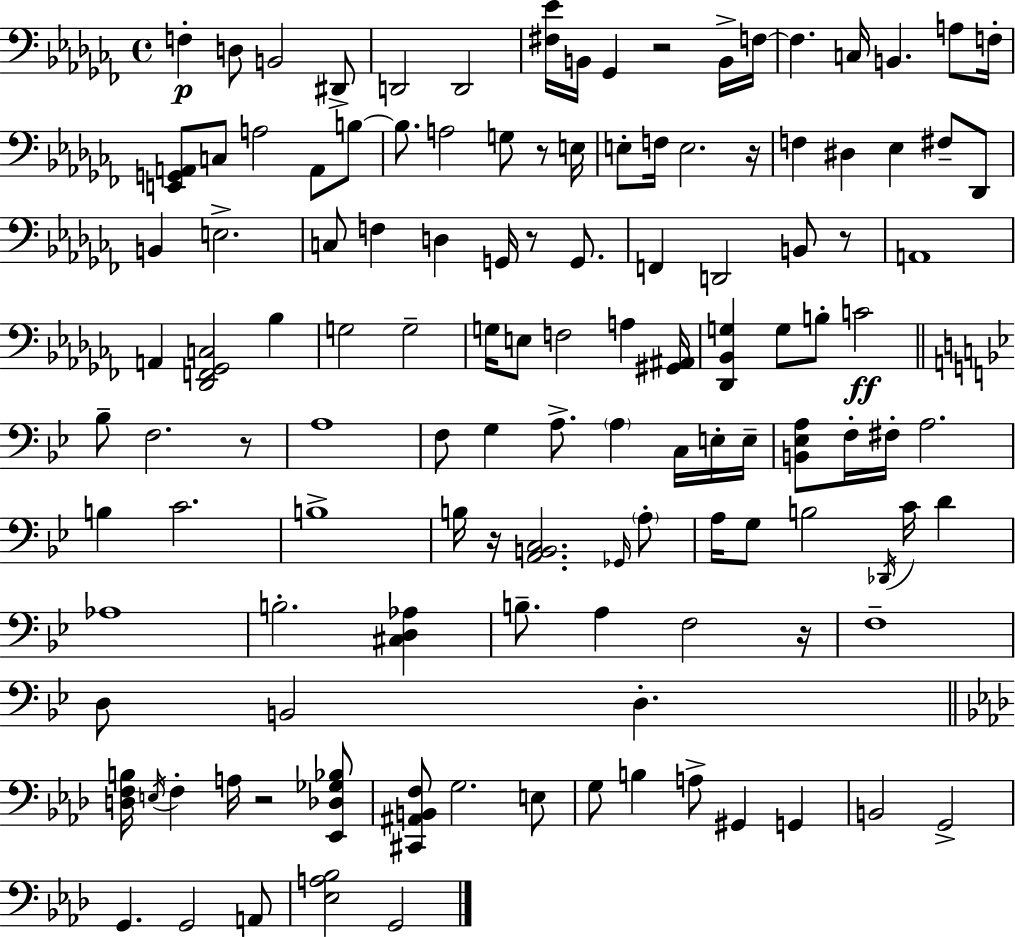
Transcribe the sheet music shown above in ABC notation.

X:1
T:
M:C
L:1/8
K:Abm clef=bass
!p!.=F,2 =D, =B,,4 !accent!^D,, | =D,,4 =D,,4 | [^F,E]/2 =B,,/2 G,,2 z4 !accent!=B,,/2 =F,/2- | =F,3 =C,/2 =B,,3 =A, .=F,/2 |
[=E,,=G,,=A,,] =C, =A,4 =A,, =B,- | =B,3/2 =A,4 =G, z =E,/2 | .=E, =F,/2 =E,6 z/2 | =F,2 ^D,2 E,2 !tenuto!^F, _D,, |
=B,,2 !accent!=E,6 | =C, =F,2 =D,2 =G,,/2 z =G,,3/2 | =F,,2 =D,,4 =B,, z | =A,,8 |
=A,,2 [D,,=F,,G,,=C,]4 B,2 | =G,4 !tenuto!=G,4 | =G,/2 =E, =F,4 =A,2 [^G,,^A,,]/2 | [D,,B,,=G,]2 =G, .=B, !ff!=C4 ||
K:Bb clef=bass
!tenuto!B, F,6 z | A,8 | F, G,2 !accent!A,3/2 A,2 C,/2 .=E,/2 !tenuto!=E,/2 | [=B,,E,A,] .F,/2 .^F,/2 A,6 |
=B,2 C6 | !accent!=B,8 | =B,/2 z/2 [A,,=B,,C,]6 {_G,,/2} .A, | A,/2 G, =B,4 {/_D,,/2} C/2 =D2 |
_A,8 | .=B,6 [^C,D,_A,]2 | !tenuto!=B,3/2 A,2 F,4 z/2 | !tenuto!F,8 |
D, =B,,4 .D,3 ||
K:Ab clef=bass
[=D,F,=B,]/2 {/=E,/2} .F,2 =A,/2 z4 [_E,,_D,_G,_B,] | [^C,,^A,,=B,,F,] G,6 =E, | G, =B,2 !accent!=A, ^G,,2 =G,,2 | =B,,4 !accent!G,,4 |
G,,3 G,,4 =A,, | [E,=A,B,]4 G,,4 |]